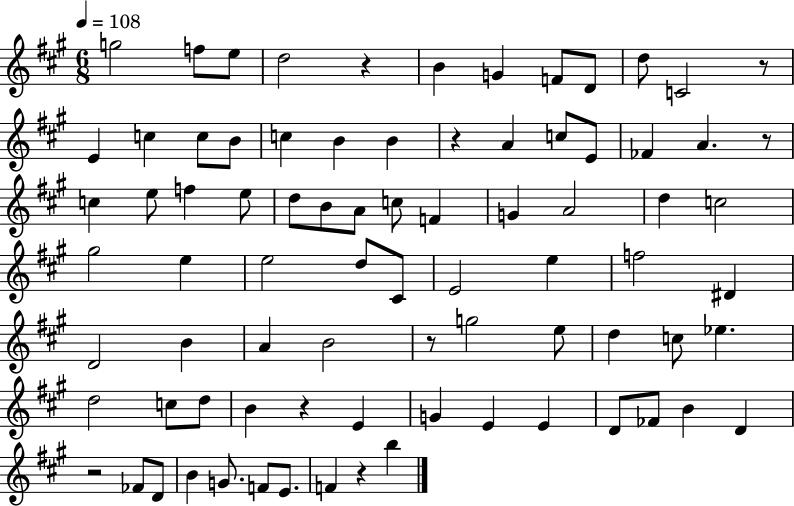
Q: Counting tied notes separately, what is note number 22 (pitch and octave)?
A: A4